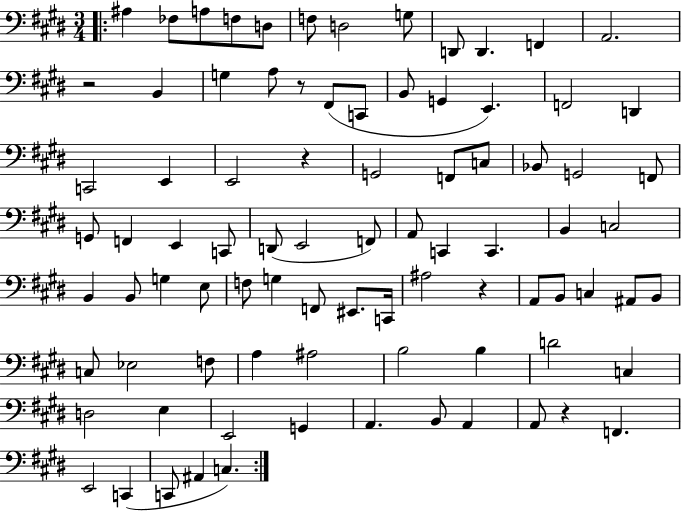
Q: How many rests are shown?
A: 5